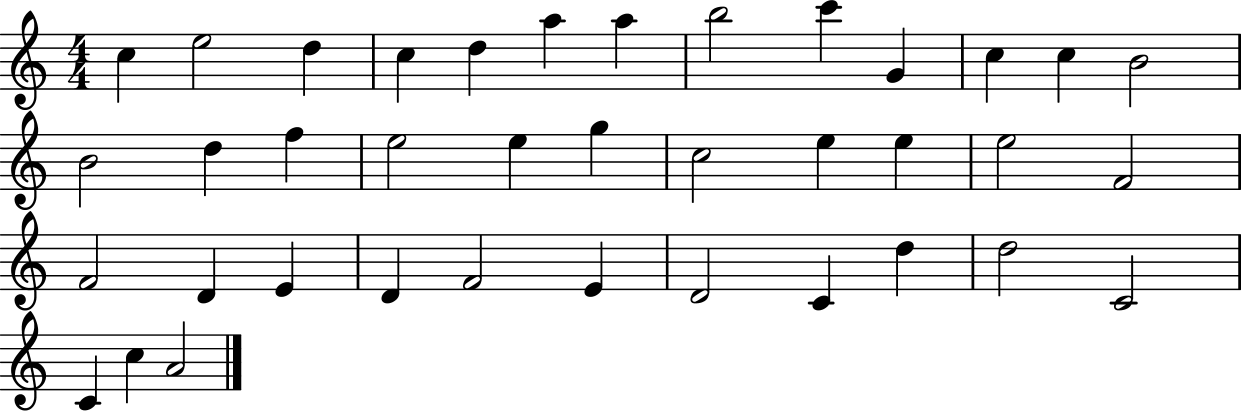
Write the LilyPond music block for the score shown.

{
  \clef treble
  \numericTimeSignature
  \time 4/4
  \key c \major
  c''4 e''2 d''4 | c''4 d''4 a''4 a''4 | b''2 c'''4 g'4 | c''4 c''4 b'2 | \break b'2 d''4 f''4 | e''2 e''4 g''4 | c''2 e''4 e''4 | e''2 f'2 | \break f'2 d'4 e'4 | d'4 f'2 e'4 | d'2 c'4 d''4 | d''2 c'2 | \break c'4 c''4 a'2 | \bar "|."
}